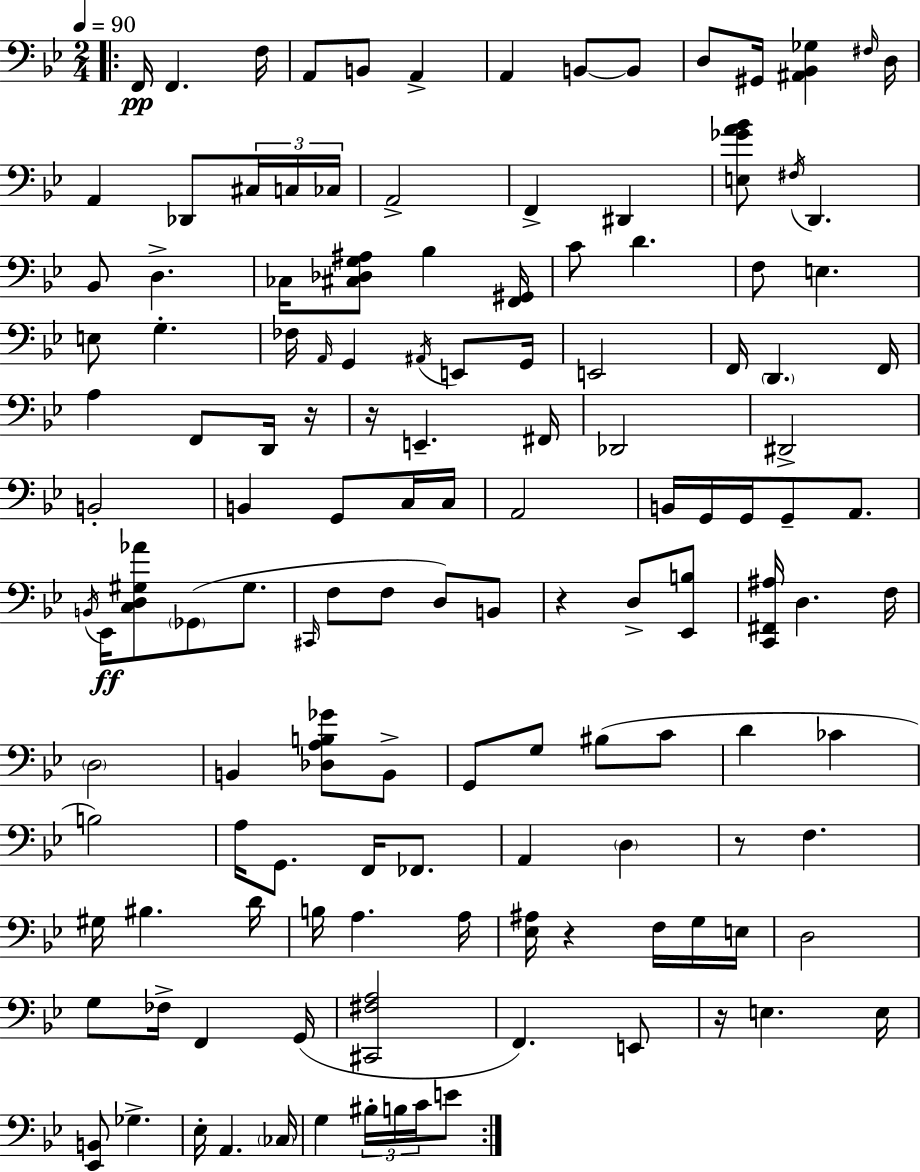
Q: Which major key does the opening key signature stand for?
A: Bb major